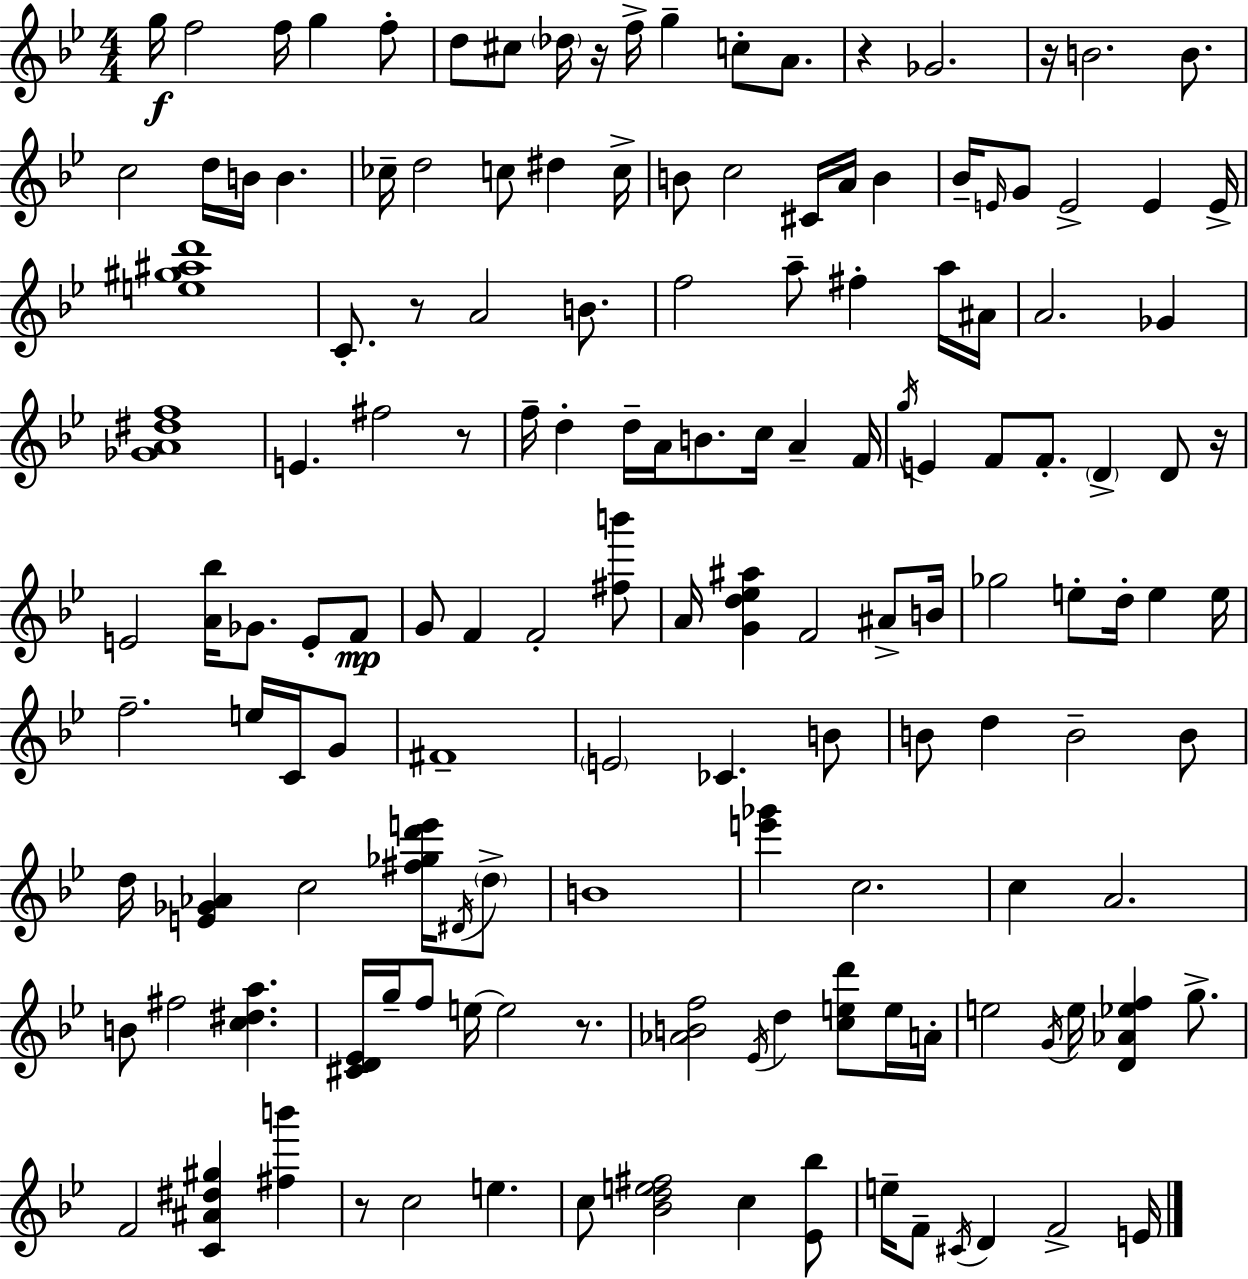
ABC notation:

X:1
T:
M:4/4
L:1/8
K:Bb
!f!g/2 f4 f/2 g2 .f | d ^c _d/2 z/2 !accent!f/2 !tenuto!g2 .=c A3/2 | z2 _G6 | z/2 =B6 =B3/2 |
c4 d/2 =B/2 =B3 | !tenuto!_c/2 d4 =c ^d2 !accent!=c/2 | =B c4 ^C/2 A/2 =B2 | !tenuto!B/2 {=E/2} G !accent!=E4 =E2 !accent!=E/2 |
[=e^g^ad']8 | .C3/2 z A4 =B3/2 | f4 !tenuto!a .^f2 a/2 ^A/2 | A6 _G2 |
[_GA^df]8 | =E3 ^f4 z | !tenuto!f/2 .d2 !tenuto!d/2 A/2 =B3/2 c/2 !tenuto!A2 F/2 | {/g/2} =E2 F .F3/2 !accent!D2 D z/2 |
=E4 [Ab]/2 _G3/2 .=E !mp!F | G F2 .F4 [^f=b'] | A/2 [Gde^a]2 F4 !accent!^A =B/2 | _g4 .=e .d/2 =e2 =e/2 |
!tenuto!f6 =e/2 C/2 G | !tenuto!^F8 | =E4 _C3 =B | =B d2 !tenuto!=B4 =B |
d/2 [=E_G_A]2 c4 [^f_gd'=e']/2 {/^D/2} !accent!=d | =B8 | [=e'_g']2 c6 | c2 A6 |
=B ^f4 [c^da]3 | [^CDE]/2 !tenuto!g/2 f =e/2- =e4 z3/2 | [_A=Bf]4 {/E/2} d2 [c=ed'] =e/2 .=A/2 | =e4 {/G/2} =e/2 [D_A_ef]2 !accent!g3/2 |
F4 [C^A^d^g]2 [^f=b']2 | z c4 =e3 | c [Bd=e^f]4 c2 [_Eb] | !tenuto!=e/2 !tenuto!F {/^C/2} D2 !accent!F4 =E/2 |]